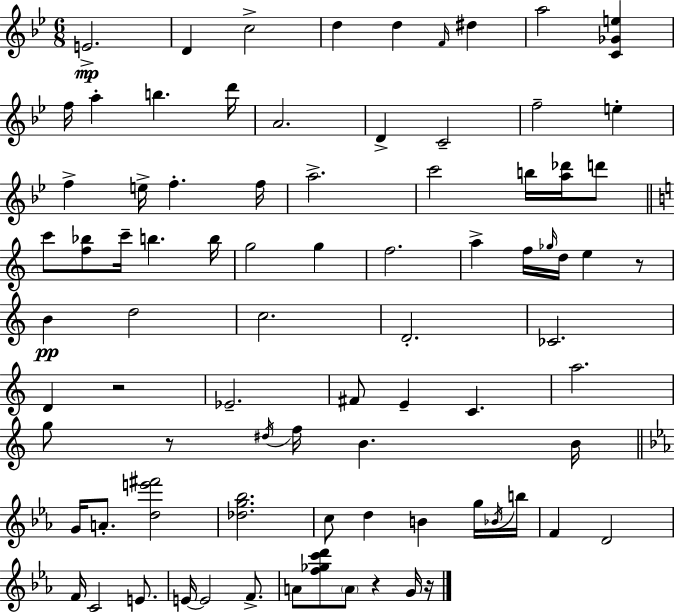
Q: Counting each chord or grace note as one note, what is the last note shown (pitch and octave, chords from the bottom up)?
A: G4